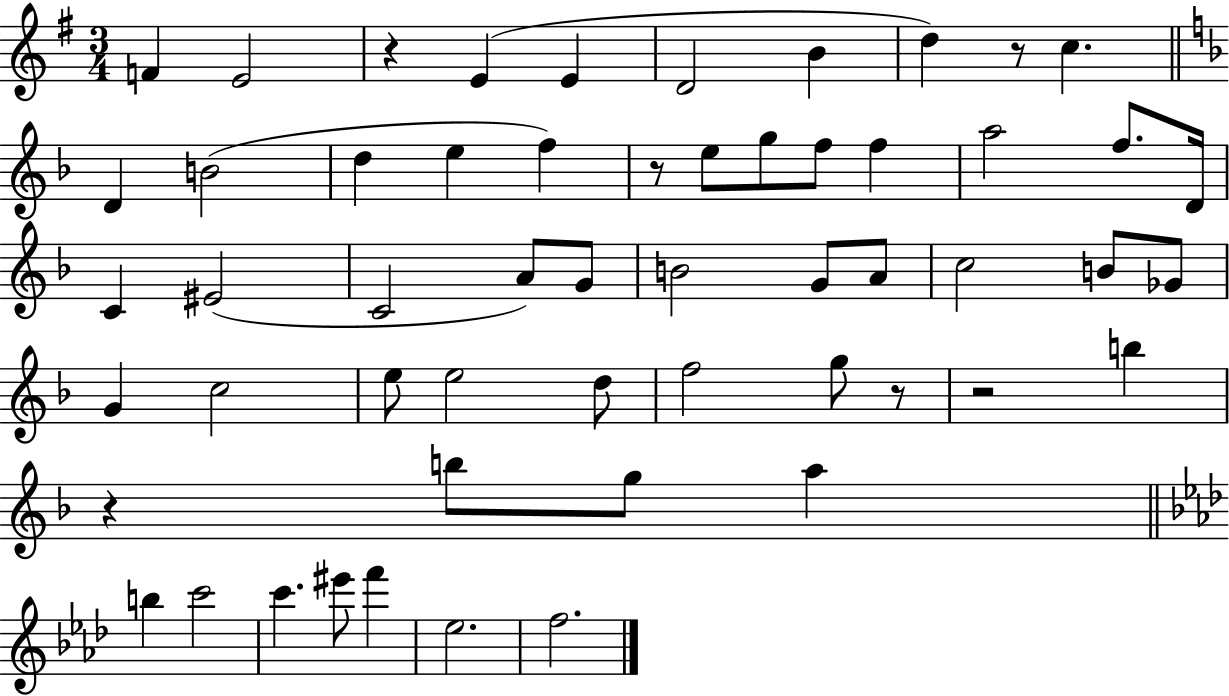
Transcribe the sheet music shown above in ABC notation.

X:1
T:
M:3/4
L:1/8
K:G
=F2 E4 | z2 (E2 E2 | D4 B2 | d2) z c3 ||
K:F
D2 (=B4 | d2 e2 f2) | z e g f f2 | a4 f3/2 D/2 |
C2 (^E4 | C4 A) G | =B4 G A | c4 =B _G |
G2 c4 | e e4 d | f4 g z | z4 =b2 |
z2 =b g a2 ||
K:Ab
=b2 c'4 | c'3 ^e' f'2 | e6 | f6 |]